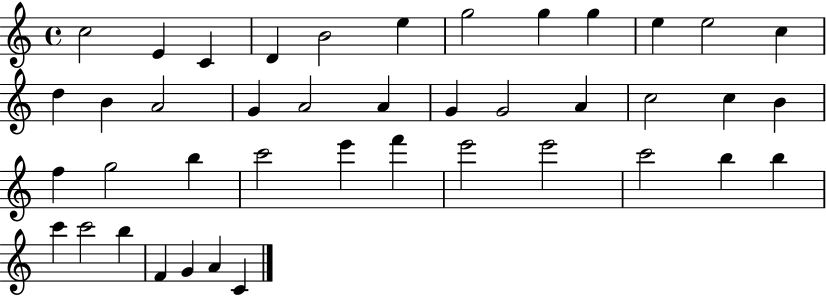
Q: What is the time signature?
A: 4/4